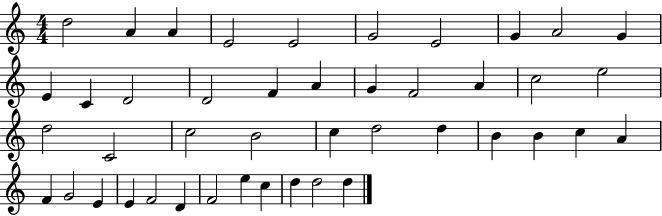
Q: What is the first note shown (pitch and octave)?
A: D5